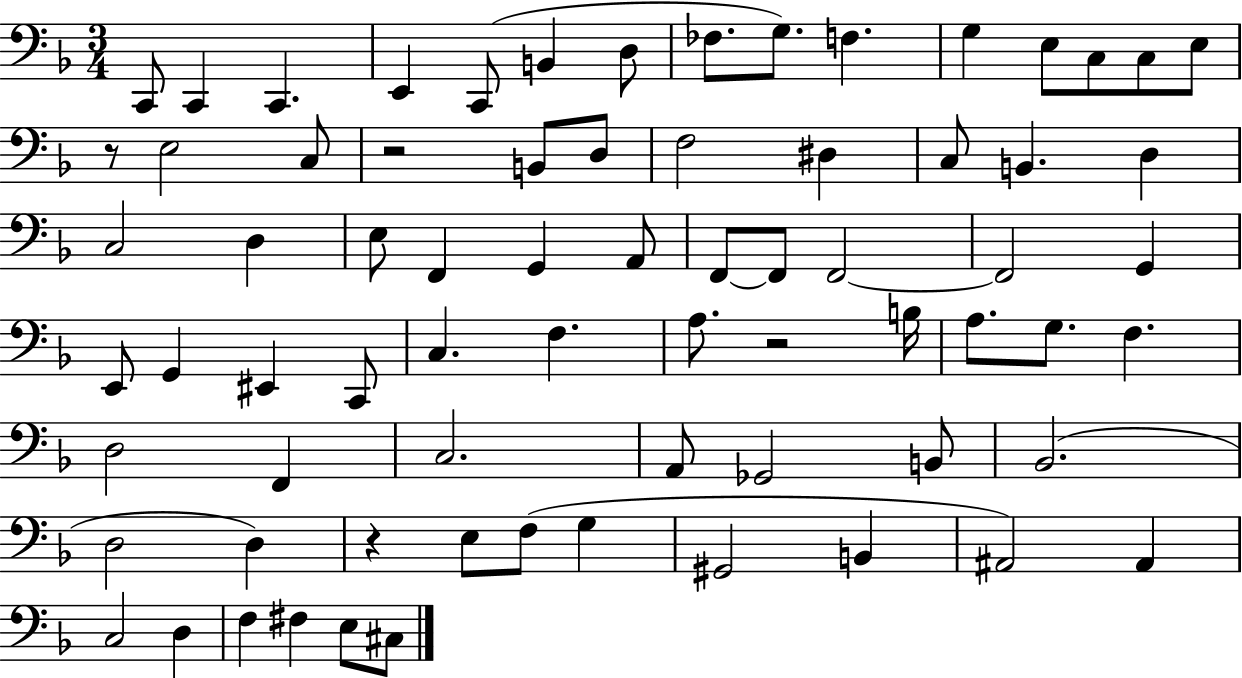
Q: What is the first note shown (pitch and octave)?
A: C2